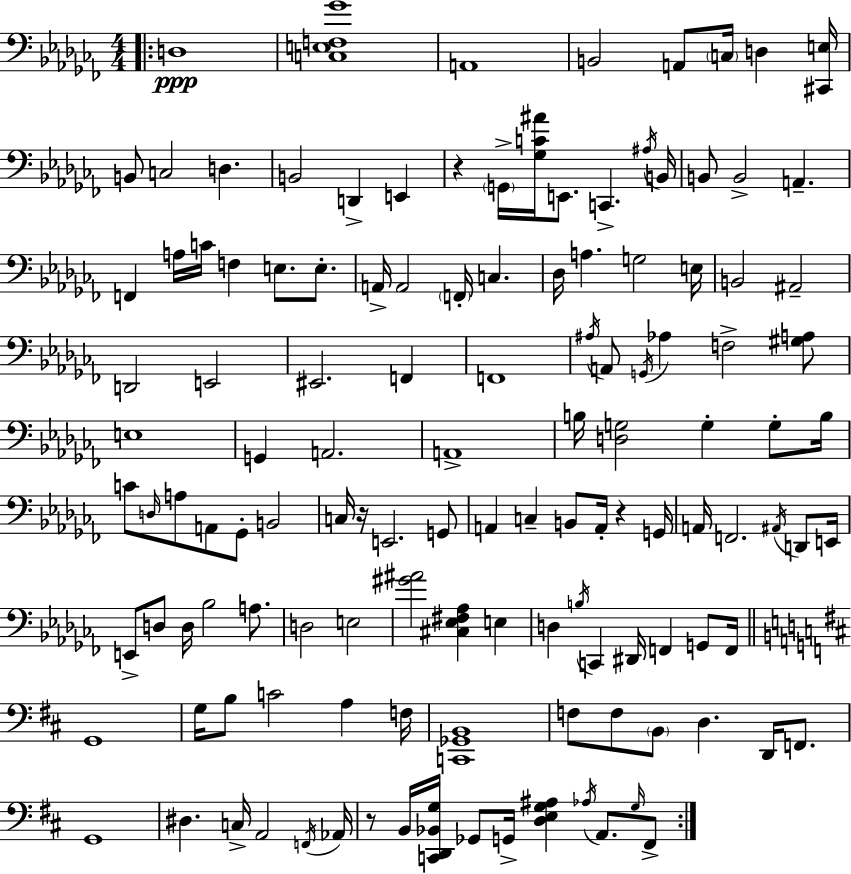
X:1
T:
M:4/4
L:1/8
K:Abm clef=bass
|: !ppp!=D,8 | [=C,=E,=F,G]8 | =A,,8 | =B,,4 =A,, =C,/2 =D,2 [^C,,=E,]/2 |
=B,, =C,4 =D,3 | =B,,4 !accent!=D,,2 =E,,2 | z2 !accent!=G,,/2 [_G,=C^A]/2 =E,,3/2 !accent!=C,,3 {/^A,/2} =B,,/2 | =B,, !accent!=B,,4 !tenuto!=A,,3 |
=F,,2 =A,/2 =C/2 =F,2 =E,3/2 .=E,3/2 | !accent!=A,,/2 =A,,4 .=F,,/2 =C,3 | D,/2 =A,3 =G,4 =E,/2 | =B,,4 !tenuto!^A,,4 |
=D,,4 =E,,4 | ^E,,6 =F,,2 | =F,,8 | {/^A,/2} =A,, {/=G,,/2} _A,2 !accent!=F,4 [^G,=A,] |
=E,8 | =G,,2 =A,,6 | !accent!=A,,8 | =B,/2 [=D,=G,]4 .=G,2 .=G, =B,/2 |
=C {=D,/2} =A, =A,, .G,, =B,,4 | =C,/2 z/2 =E,,6 =G,, | =A,,2 !tenuto!=C,2 =B,, .=A,,/2 z2 =G,,/2 | =A,,/2 =F,,6 {/^A,,/2} =D,, =E,,/2 |
!accent!=E,, =D, =D,/2 B,4 =A,3/2 | =D,4 =E,4 | [^G^A]4 [^C,E,^F,_A,]2 =E,2 | =D,2 {/=B,/2} =C,,2 ^D,,/2 =F,,2 =G,, =F,,/2 ||
K:D clef=bass
G,,8 | G,/2 B, =C4 A,2 =F,/2 | [=C,,_G,,B,,]8 | =F, =F, B,, D,3 D,,/2 =F,,3/2 |
G,,8 | ^D,3 !accent!=C,/2 A,,4 {/=F,,/2} _A,,/2 | z B,,/2 [=C,,D,,_B,,G,]/2 _G,, !accent!=G,,/2 [D,E,=G,^A,]2 {/_A,/2} =A,,3/2 {=G,/2} !accent!F,, :|